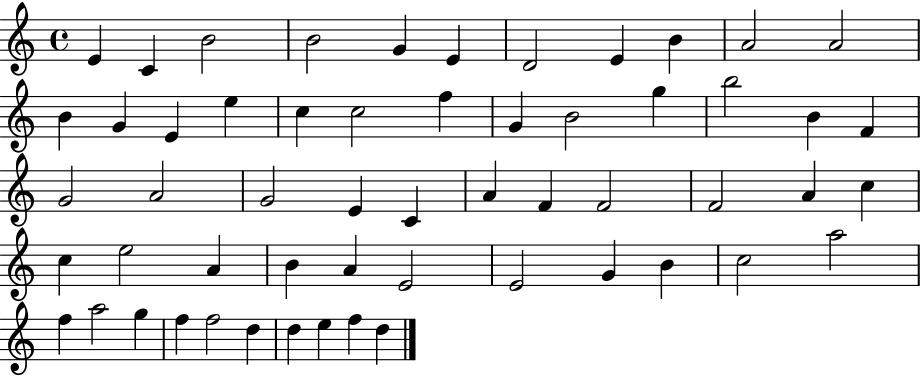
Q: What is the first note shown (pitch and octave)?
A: E4